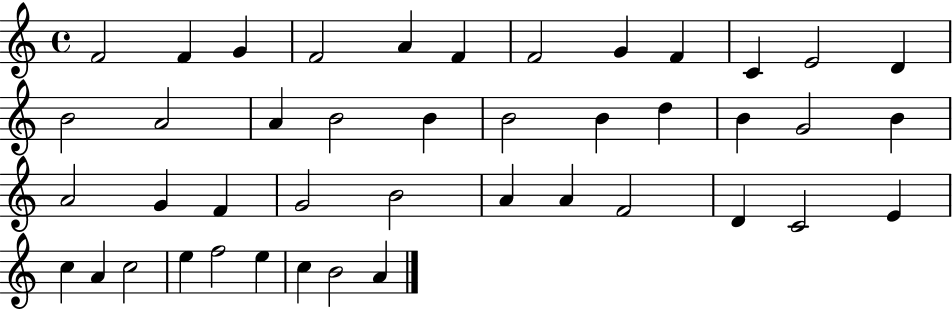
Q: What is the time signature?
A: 4/4